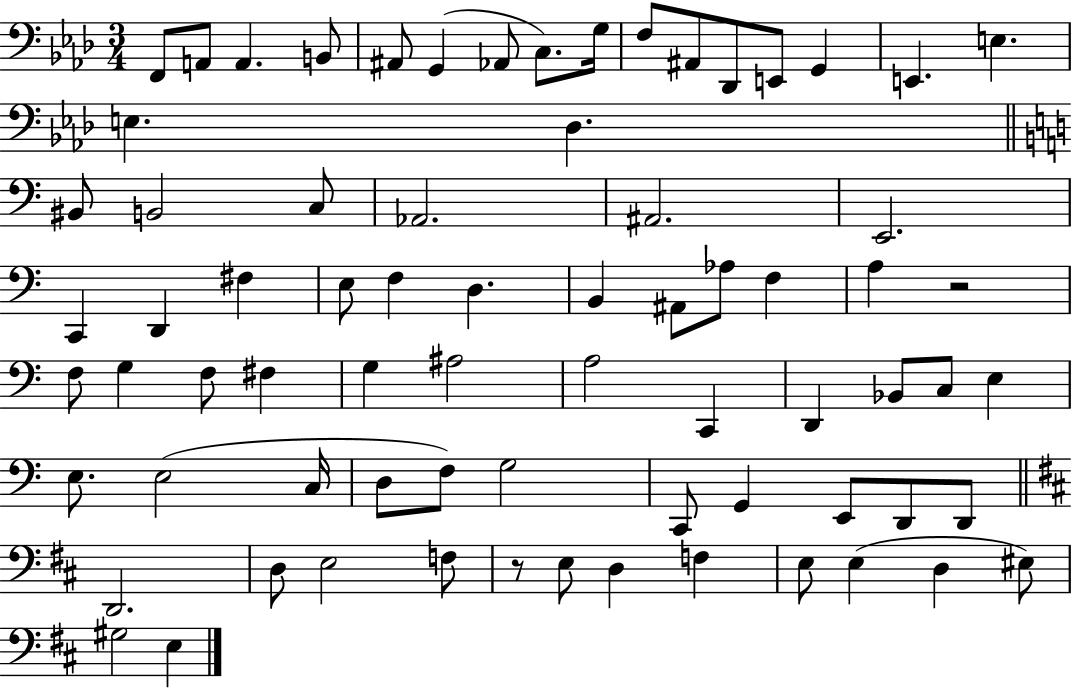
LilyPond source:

{
  \clef bass
  \numericTimeSignature
  \time 3/4
  \key aes \major
  f,8 a,8 a,4. b,8 | ais,8 g,4( aes,8 c8.) g16 | f8 ais,8 des,8 e,8 g,4 | e,4. e4. | \break e4. des4. | \bar "||" \break \key c \major bis,8 b,2 c8 | aes,2. | ais,2. | e,2. | \break c,4 d,4 fis4 | e8 f4 d4. | b,4 ais,8 aes8 f4 | a4 r2 | \break f8 g4 f8 fis4 | g4 ais2 | a2 c,4 | d,4 bes,8 c8 e4 | \break e8. e2( c16 | d8 f8) g2 | c,8 g,4 e,8 d,8 d,8 | \bar "||" \break \key d \major d,2. | d8 e2 f8 | r8 e8 d4 f4 | e8 e4( d4 eis8) | \break gis2 e4 | \bar "|."
}